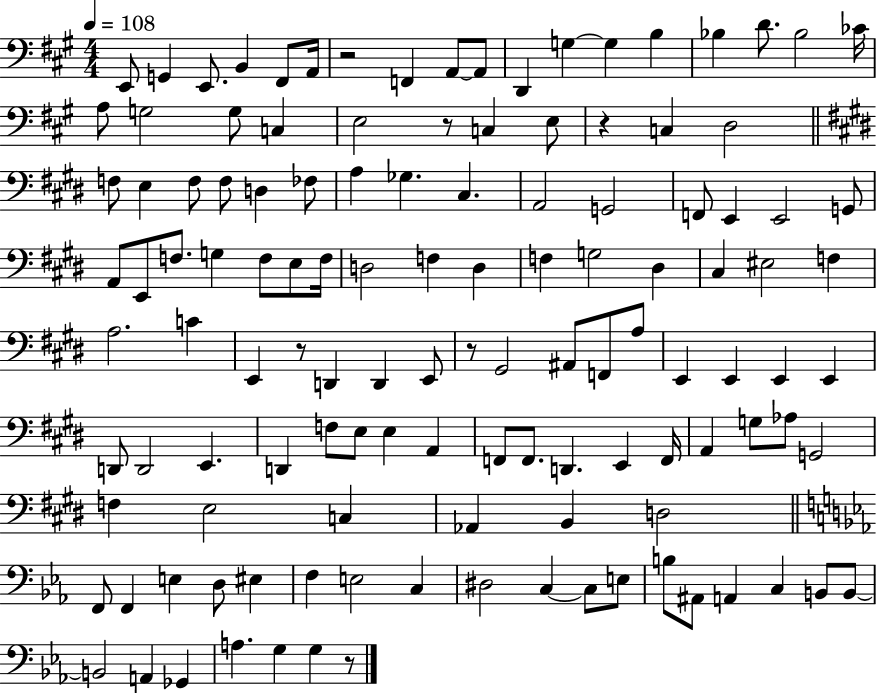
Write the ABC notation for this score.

X:1
T:
M:4/4
L:1/8
Q:1/4=108
K:A clef=bass
E,, =G,,2 E,,3/2 B,,2 F,, A,,/2 | z4 =F,,2 A,,- A,, | D,,2 =G,2- =G,2 B,2 | _B,2 D3/2 _B,4 _C/2 |
A, =G,4 =G, =C,2 | E,4 z =C,2 E, | z2 =C,2 D,4 ||
K:E clef=bass
=F, E,2 =F, =F, =D,2 _F, | A,2 _G,3 C,3 | A,,4 =G,,4 | =F,, E,,2 E,,4 =G,, |
A,, E,, =F,3/2 =G,2 =F, E, =F,/2 | =D,4 =F,2 =D,2 | =F,2 =G,4 D,2 | C,2 ^E,4 =F,2 |
A,6 =C2 | E,,2 z =D,,2 =D,,2 E,, | z G,,4 ^A,, =F,, =A, | E,,2 E,,2 E,,2 E,,2 |
=D,, =D,,4 E,,3 | =D,,2 =F, E, E,2 A,,2 | =F,, =F,,3/2 =D,,3 E,,2 =F,,/2 | A,,2 =G, _A, =G,,4 |
=F,2 E,4 =C,2 | _A,,2 B,,2 =D,4 ||
K:Eb clef=bass
F,, F,,2 =E,2 D, ^E,2 | F,2 =E,4 C,2 | ^D,4 C,2- C, =E, | =B, ^A,, =A,,2 C,2 =B,, =B,,- |
=B,,4 =A,,2 _G,,2 | =A,3 G,2 G,2 z |]